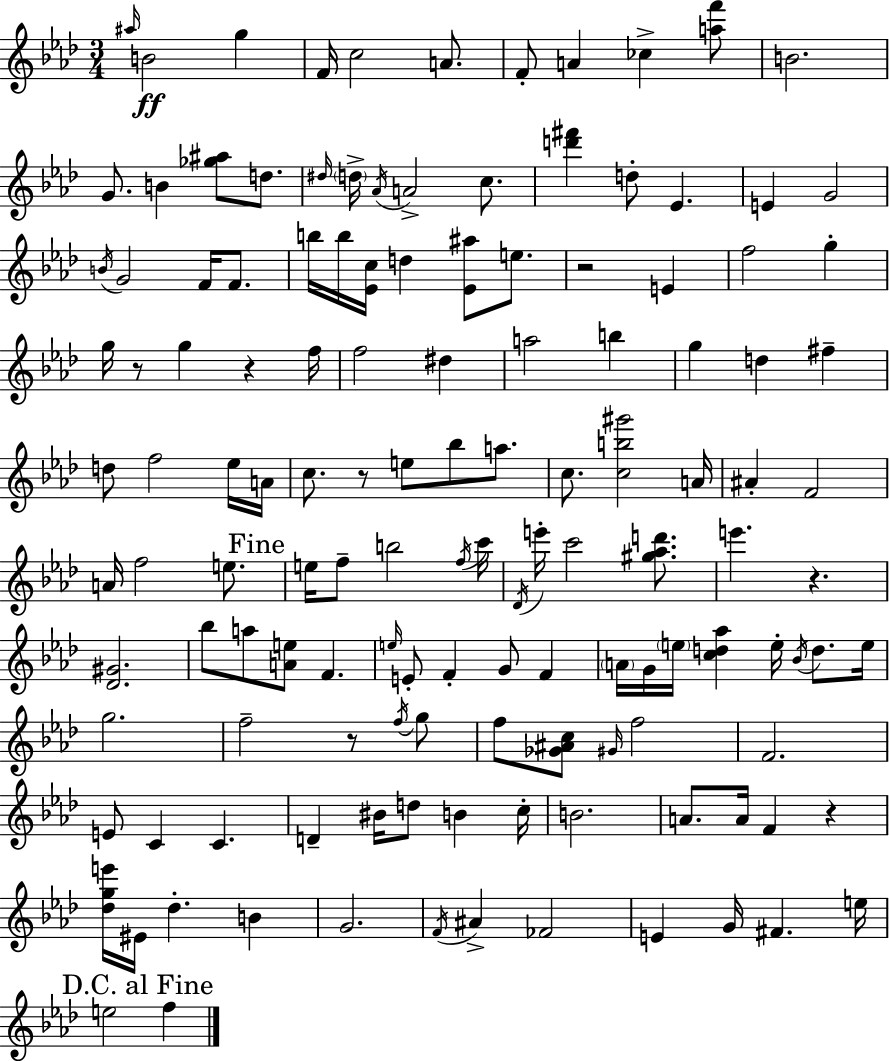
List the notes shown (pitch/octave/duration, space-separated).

{A#5/s} B4/h G5/q F4/s C5/h A4/e. F4/e A4/q Cb5/q [A5,F6]/e B4/h. G4/e. B4/q [Gb5,A#5]/e D5/e. {D#5/s} D5/s {Ab4/s} A4/h C5/e. [D6,F#6]/q D5/e Eb4/q. E4/q G4/h {B4/s} G4/h F4/s F4/e. B5/s B5/s [Eb4,C5]/s D5/q [Eb4,A#5]/e E5/e. R/h E4/q F5/h G5/q G5/s R/e G5/q R/q F5/s F5/h D#5/q A5/h B5/q G5/q D5/q F#5/q D5/e F5/h Eb5/s A4/s C5/e. R/e E5/e Bb5/e A5/e. C5/e. [C5,B5,G#6]/h A4/s A#4/q F4/h A4/s F5/h E5/e. E5/s F5/e B5/h {F5/s} C6/s {Db4/s} E6/s C6/h [G#5,Ab5,D6]/e. E6/q. R/q. [Db4,G#4]/h. Bb5/e A5/e [A4,E5]/e F4/q. {E5/s} E4/e F4/q G4/e F4/q A4/s G4/s E5/s [C5,D5,Ab5]/q E5/s {Bb4/s} D5/e. E5/s G5/h. F5/h R/e {F5/s} G5/e F5/e [Gb4,A#4,C5]/e {G#4/s} F5/h F4/h. E4/e C4/q C4/q. D4/q B#4/s D5/e B4/q C5/s B4/h. A4/e. A4/s F4/q R/q [Db5,G5,E6]/s E#4/s Db5/q. B4/q G4/h. {F4/s} A#4/q Fb4/h E4/q G4/s F#4/q. E5/s E5/h F5/q